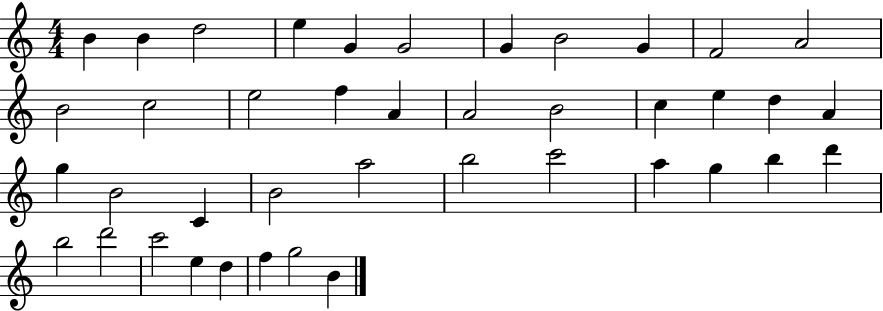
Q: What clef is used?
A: treble